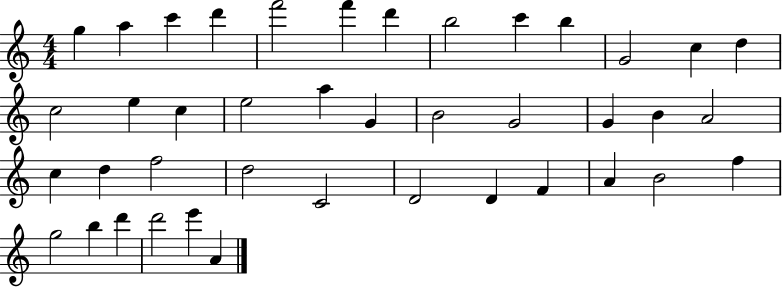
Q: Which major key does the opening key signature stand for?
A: C major